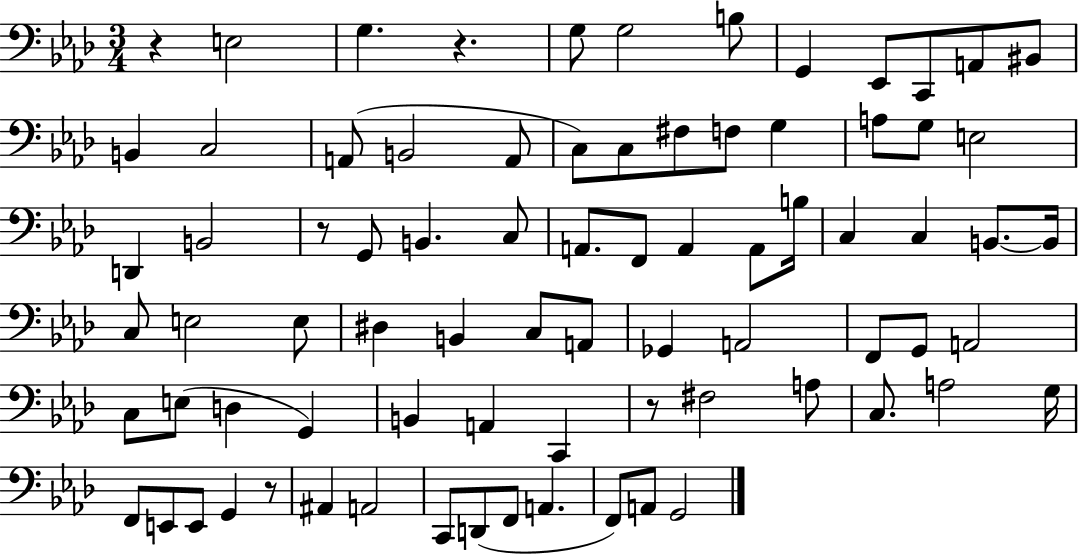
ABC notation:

X:1
T:
M:3/4
L:1/8
K:Ab clef=bass
z2 =E,4 | G,3 z3 | G, G,4 =B, | G,,2 E,, C,, =A,, ^B,, |
=B,,2 C,4 | (=A,, =B,,4 =A,, | C,) C, ^F, =F, G,2 | =A, G, =E,4 |
=D,,2 =B,,4 | z G,, =B,,3 C, | =A,,3/2 F,, =A,,2 =A,, =B,/2 | C,2 C,2 =B,,3/2- =B,,/2 |
C, =E,4 =E, | ^D,2 =B,,2 C, =A,, | _G,,2 =A,,4 | F,, G,, =A,,4 |
C, (=E, =D,2 G,,2) | =B,,2 =A,,2 C,,2 | z ^F,4 =A, | C,3/2 =A,4 G,/2 |
F,, =E,, =E,, G,,2 z | ^A,,2 =A,,4 | C,, (=D,, F,, =A,,3 | F,,) =A,, G,,4 |]